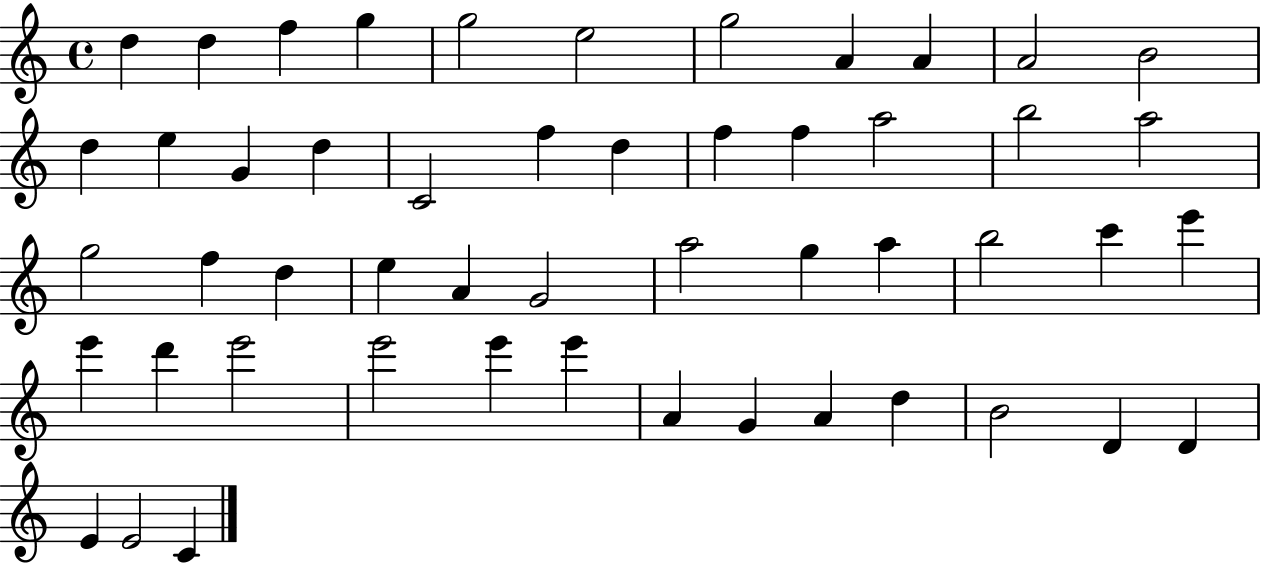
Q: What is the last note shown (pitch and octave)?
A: C4